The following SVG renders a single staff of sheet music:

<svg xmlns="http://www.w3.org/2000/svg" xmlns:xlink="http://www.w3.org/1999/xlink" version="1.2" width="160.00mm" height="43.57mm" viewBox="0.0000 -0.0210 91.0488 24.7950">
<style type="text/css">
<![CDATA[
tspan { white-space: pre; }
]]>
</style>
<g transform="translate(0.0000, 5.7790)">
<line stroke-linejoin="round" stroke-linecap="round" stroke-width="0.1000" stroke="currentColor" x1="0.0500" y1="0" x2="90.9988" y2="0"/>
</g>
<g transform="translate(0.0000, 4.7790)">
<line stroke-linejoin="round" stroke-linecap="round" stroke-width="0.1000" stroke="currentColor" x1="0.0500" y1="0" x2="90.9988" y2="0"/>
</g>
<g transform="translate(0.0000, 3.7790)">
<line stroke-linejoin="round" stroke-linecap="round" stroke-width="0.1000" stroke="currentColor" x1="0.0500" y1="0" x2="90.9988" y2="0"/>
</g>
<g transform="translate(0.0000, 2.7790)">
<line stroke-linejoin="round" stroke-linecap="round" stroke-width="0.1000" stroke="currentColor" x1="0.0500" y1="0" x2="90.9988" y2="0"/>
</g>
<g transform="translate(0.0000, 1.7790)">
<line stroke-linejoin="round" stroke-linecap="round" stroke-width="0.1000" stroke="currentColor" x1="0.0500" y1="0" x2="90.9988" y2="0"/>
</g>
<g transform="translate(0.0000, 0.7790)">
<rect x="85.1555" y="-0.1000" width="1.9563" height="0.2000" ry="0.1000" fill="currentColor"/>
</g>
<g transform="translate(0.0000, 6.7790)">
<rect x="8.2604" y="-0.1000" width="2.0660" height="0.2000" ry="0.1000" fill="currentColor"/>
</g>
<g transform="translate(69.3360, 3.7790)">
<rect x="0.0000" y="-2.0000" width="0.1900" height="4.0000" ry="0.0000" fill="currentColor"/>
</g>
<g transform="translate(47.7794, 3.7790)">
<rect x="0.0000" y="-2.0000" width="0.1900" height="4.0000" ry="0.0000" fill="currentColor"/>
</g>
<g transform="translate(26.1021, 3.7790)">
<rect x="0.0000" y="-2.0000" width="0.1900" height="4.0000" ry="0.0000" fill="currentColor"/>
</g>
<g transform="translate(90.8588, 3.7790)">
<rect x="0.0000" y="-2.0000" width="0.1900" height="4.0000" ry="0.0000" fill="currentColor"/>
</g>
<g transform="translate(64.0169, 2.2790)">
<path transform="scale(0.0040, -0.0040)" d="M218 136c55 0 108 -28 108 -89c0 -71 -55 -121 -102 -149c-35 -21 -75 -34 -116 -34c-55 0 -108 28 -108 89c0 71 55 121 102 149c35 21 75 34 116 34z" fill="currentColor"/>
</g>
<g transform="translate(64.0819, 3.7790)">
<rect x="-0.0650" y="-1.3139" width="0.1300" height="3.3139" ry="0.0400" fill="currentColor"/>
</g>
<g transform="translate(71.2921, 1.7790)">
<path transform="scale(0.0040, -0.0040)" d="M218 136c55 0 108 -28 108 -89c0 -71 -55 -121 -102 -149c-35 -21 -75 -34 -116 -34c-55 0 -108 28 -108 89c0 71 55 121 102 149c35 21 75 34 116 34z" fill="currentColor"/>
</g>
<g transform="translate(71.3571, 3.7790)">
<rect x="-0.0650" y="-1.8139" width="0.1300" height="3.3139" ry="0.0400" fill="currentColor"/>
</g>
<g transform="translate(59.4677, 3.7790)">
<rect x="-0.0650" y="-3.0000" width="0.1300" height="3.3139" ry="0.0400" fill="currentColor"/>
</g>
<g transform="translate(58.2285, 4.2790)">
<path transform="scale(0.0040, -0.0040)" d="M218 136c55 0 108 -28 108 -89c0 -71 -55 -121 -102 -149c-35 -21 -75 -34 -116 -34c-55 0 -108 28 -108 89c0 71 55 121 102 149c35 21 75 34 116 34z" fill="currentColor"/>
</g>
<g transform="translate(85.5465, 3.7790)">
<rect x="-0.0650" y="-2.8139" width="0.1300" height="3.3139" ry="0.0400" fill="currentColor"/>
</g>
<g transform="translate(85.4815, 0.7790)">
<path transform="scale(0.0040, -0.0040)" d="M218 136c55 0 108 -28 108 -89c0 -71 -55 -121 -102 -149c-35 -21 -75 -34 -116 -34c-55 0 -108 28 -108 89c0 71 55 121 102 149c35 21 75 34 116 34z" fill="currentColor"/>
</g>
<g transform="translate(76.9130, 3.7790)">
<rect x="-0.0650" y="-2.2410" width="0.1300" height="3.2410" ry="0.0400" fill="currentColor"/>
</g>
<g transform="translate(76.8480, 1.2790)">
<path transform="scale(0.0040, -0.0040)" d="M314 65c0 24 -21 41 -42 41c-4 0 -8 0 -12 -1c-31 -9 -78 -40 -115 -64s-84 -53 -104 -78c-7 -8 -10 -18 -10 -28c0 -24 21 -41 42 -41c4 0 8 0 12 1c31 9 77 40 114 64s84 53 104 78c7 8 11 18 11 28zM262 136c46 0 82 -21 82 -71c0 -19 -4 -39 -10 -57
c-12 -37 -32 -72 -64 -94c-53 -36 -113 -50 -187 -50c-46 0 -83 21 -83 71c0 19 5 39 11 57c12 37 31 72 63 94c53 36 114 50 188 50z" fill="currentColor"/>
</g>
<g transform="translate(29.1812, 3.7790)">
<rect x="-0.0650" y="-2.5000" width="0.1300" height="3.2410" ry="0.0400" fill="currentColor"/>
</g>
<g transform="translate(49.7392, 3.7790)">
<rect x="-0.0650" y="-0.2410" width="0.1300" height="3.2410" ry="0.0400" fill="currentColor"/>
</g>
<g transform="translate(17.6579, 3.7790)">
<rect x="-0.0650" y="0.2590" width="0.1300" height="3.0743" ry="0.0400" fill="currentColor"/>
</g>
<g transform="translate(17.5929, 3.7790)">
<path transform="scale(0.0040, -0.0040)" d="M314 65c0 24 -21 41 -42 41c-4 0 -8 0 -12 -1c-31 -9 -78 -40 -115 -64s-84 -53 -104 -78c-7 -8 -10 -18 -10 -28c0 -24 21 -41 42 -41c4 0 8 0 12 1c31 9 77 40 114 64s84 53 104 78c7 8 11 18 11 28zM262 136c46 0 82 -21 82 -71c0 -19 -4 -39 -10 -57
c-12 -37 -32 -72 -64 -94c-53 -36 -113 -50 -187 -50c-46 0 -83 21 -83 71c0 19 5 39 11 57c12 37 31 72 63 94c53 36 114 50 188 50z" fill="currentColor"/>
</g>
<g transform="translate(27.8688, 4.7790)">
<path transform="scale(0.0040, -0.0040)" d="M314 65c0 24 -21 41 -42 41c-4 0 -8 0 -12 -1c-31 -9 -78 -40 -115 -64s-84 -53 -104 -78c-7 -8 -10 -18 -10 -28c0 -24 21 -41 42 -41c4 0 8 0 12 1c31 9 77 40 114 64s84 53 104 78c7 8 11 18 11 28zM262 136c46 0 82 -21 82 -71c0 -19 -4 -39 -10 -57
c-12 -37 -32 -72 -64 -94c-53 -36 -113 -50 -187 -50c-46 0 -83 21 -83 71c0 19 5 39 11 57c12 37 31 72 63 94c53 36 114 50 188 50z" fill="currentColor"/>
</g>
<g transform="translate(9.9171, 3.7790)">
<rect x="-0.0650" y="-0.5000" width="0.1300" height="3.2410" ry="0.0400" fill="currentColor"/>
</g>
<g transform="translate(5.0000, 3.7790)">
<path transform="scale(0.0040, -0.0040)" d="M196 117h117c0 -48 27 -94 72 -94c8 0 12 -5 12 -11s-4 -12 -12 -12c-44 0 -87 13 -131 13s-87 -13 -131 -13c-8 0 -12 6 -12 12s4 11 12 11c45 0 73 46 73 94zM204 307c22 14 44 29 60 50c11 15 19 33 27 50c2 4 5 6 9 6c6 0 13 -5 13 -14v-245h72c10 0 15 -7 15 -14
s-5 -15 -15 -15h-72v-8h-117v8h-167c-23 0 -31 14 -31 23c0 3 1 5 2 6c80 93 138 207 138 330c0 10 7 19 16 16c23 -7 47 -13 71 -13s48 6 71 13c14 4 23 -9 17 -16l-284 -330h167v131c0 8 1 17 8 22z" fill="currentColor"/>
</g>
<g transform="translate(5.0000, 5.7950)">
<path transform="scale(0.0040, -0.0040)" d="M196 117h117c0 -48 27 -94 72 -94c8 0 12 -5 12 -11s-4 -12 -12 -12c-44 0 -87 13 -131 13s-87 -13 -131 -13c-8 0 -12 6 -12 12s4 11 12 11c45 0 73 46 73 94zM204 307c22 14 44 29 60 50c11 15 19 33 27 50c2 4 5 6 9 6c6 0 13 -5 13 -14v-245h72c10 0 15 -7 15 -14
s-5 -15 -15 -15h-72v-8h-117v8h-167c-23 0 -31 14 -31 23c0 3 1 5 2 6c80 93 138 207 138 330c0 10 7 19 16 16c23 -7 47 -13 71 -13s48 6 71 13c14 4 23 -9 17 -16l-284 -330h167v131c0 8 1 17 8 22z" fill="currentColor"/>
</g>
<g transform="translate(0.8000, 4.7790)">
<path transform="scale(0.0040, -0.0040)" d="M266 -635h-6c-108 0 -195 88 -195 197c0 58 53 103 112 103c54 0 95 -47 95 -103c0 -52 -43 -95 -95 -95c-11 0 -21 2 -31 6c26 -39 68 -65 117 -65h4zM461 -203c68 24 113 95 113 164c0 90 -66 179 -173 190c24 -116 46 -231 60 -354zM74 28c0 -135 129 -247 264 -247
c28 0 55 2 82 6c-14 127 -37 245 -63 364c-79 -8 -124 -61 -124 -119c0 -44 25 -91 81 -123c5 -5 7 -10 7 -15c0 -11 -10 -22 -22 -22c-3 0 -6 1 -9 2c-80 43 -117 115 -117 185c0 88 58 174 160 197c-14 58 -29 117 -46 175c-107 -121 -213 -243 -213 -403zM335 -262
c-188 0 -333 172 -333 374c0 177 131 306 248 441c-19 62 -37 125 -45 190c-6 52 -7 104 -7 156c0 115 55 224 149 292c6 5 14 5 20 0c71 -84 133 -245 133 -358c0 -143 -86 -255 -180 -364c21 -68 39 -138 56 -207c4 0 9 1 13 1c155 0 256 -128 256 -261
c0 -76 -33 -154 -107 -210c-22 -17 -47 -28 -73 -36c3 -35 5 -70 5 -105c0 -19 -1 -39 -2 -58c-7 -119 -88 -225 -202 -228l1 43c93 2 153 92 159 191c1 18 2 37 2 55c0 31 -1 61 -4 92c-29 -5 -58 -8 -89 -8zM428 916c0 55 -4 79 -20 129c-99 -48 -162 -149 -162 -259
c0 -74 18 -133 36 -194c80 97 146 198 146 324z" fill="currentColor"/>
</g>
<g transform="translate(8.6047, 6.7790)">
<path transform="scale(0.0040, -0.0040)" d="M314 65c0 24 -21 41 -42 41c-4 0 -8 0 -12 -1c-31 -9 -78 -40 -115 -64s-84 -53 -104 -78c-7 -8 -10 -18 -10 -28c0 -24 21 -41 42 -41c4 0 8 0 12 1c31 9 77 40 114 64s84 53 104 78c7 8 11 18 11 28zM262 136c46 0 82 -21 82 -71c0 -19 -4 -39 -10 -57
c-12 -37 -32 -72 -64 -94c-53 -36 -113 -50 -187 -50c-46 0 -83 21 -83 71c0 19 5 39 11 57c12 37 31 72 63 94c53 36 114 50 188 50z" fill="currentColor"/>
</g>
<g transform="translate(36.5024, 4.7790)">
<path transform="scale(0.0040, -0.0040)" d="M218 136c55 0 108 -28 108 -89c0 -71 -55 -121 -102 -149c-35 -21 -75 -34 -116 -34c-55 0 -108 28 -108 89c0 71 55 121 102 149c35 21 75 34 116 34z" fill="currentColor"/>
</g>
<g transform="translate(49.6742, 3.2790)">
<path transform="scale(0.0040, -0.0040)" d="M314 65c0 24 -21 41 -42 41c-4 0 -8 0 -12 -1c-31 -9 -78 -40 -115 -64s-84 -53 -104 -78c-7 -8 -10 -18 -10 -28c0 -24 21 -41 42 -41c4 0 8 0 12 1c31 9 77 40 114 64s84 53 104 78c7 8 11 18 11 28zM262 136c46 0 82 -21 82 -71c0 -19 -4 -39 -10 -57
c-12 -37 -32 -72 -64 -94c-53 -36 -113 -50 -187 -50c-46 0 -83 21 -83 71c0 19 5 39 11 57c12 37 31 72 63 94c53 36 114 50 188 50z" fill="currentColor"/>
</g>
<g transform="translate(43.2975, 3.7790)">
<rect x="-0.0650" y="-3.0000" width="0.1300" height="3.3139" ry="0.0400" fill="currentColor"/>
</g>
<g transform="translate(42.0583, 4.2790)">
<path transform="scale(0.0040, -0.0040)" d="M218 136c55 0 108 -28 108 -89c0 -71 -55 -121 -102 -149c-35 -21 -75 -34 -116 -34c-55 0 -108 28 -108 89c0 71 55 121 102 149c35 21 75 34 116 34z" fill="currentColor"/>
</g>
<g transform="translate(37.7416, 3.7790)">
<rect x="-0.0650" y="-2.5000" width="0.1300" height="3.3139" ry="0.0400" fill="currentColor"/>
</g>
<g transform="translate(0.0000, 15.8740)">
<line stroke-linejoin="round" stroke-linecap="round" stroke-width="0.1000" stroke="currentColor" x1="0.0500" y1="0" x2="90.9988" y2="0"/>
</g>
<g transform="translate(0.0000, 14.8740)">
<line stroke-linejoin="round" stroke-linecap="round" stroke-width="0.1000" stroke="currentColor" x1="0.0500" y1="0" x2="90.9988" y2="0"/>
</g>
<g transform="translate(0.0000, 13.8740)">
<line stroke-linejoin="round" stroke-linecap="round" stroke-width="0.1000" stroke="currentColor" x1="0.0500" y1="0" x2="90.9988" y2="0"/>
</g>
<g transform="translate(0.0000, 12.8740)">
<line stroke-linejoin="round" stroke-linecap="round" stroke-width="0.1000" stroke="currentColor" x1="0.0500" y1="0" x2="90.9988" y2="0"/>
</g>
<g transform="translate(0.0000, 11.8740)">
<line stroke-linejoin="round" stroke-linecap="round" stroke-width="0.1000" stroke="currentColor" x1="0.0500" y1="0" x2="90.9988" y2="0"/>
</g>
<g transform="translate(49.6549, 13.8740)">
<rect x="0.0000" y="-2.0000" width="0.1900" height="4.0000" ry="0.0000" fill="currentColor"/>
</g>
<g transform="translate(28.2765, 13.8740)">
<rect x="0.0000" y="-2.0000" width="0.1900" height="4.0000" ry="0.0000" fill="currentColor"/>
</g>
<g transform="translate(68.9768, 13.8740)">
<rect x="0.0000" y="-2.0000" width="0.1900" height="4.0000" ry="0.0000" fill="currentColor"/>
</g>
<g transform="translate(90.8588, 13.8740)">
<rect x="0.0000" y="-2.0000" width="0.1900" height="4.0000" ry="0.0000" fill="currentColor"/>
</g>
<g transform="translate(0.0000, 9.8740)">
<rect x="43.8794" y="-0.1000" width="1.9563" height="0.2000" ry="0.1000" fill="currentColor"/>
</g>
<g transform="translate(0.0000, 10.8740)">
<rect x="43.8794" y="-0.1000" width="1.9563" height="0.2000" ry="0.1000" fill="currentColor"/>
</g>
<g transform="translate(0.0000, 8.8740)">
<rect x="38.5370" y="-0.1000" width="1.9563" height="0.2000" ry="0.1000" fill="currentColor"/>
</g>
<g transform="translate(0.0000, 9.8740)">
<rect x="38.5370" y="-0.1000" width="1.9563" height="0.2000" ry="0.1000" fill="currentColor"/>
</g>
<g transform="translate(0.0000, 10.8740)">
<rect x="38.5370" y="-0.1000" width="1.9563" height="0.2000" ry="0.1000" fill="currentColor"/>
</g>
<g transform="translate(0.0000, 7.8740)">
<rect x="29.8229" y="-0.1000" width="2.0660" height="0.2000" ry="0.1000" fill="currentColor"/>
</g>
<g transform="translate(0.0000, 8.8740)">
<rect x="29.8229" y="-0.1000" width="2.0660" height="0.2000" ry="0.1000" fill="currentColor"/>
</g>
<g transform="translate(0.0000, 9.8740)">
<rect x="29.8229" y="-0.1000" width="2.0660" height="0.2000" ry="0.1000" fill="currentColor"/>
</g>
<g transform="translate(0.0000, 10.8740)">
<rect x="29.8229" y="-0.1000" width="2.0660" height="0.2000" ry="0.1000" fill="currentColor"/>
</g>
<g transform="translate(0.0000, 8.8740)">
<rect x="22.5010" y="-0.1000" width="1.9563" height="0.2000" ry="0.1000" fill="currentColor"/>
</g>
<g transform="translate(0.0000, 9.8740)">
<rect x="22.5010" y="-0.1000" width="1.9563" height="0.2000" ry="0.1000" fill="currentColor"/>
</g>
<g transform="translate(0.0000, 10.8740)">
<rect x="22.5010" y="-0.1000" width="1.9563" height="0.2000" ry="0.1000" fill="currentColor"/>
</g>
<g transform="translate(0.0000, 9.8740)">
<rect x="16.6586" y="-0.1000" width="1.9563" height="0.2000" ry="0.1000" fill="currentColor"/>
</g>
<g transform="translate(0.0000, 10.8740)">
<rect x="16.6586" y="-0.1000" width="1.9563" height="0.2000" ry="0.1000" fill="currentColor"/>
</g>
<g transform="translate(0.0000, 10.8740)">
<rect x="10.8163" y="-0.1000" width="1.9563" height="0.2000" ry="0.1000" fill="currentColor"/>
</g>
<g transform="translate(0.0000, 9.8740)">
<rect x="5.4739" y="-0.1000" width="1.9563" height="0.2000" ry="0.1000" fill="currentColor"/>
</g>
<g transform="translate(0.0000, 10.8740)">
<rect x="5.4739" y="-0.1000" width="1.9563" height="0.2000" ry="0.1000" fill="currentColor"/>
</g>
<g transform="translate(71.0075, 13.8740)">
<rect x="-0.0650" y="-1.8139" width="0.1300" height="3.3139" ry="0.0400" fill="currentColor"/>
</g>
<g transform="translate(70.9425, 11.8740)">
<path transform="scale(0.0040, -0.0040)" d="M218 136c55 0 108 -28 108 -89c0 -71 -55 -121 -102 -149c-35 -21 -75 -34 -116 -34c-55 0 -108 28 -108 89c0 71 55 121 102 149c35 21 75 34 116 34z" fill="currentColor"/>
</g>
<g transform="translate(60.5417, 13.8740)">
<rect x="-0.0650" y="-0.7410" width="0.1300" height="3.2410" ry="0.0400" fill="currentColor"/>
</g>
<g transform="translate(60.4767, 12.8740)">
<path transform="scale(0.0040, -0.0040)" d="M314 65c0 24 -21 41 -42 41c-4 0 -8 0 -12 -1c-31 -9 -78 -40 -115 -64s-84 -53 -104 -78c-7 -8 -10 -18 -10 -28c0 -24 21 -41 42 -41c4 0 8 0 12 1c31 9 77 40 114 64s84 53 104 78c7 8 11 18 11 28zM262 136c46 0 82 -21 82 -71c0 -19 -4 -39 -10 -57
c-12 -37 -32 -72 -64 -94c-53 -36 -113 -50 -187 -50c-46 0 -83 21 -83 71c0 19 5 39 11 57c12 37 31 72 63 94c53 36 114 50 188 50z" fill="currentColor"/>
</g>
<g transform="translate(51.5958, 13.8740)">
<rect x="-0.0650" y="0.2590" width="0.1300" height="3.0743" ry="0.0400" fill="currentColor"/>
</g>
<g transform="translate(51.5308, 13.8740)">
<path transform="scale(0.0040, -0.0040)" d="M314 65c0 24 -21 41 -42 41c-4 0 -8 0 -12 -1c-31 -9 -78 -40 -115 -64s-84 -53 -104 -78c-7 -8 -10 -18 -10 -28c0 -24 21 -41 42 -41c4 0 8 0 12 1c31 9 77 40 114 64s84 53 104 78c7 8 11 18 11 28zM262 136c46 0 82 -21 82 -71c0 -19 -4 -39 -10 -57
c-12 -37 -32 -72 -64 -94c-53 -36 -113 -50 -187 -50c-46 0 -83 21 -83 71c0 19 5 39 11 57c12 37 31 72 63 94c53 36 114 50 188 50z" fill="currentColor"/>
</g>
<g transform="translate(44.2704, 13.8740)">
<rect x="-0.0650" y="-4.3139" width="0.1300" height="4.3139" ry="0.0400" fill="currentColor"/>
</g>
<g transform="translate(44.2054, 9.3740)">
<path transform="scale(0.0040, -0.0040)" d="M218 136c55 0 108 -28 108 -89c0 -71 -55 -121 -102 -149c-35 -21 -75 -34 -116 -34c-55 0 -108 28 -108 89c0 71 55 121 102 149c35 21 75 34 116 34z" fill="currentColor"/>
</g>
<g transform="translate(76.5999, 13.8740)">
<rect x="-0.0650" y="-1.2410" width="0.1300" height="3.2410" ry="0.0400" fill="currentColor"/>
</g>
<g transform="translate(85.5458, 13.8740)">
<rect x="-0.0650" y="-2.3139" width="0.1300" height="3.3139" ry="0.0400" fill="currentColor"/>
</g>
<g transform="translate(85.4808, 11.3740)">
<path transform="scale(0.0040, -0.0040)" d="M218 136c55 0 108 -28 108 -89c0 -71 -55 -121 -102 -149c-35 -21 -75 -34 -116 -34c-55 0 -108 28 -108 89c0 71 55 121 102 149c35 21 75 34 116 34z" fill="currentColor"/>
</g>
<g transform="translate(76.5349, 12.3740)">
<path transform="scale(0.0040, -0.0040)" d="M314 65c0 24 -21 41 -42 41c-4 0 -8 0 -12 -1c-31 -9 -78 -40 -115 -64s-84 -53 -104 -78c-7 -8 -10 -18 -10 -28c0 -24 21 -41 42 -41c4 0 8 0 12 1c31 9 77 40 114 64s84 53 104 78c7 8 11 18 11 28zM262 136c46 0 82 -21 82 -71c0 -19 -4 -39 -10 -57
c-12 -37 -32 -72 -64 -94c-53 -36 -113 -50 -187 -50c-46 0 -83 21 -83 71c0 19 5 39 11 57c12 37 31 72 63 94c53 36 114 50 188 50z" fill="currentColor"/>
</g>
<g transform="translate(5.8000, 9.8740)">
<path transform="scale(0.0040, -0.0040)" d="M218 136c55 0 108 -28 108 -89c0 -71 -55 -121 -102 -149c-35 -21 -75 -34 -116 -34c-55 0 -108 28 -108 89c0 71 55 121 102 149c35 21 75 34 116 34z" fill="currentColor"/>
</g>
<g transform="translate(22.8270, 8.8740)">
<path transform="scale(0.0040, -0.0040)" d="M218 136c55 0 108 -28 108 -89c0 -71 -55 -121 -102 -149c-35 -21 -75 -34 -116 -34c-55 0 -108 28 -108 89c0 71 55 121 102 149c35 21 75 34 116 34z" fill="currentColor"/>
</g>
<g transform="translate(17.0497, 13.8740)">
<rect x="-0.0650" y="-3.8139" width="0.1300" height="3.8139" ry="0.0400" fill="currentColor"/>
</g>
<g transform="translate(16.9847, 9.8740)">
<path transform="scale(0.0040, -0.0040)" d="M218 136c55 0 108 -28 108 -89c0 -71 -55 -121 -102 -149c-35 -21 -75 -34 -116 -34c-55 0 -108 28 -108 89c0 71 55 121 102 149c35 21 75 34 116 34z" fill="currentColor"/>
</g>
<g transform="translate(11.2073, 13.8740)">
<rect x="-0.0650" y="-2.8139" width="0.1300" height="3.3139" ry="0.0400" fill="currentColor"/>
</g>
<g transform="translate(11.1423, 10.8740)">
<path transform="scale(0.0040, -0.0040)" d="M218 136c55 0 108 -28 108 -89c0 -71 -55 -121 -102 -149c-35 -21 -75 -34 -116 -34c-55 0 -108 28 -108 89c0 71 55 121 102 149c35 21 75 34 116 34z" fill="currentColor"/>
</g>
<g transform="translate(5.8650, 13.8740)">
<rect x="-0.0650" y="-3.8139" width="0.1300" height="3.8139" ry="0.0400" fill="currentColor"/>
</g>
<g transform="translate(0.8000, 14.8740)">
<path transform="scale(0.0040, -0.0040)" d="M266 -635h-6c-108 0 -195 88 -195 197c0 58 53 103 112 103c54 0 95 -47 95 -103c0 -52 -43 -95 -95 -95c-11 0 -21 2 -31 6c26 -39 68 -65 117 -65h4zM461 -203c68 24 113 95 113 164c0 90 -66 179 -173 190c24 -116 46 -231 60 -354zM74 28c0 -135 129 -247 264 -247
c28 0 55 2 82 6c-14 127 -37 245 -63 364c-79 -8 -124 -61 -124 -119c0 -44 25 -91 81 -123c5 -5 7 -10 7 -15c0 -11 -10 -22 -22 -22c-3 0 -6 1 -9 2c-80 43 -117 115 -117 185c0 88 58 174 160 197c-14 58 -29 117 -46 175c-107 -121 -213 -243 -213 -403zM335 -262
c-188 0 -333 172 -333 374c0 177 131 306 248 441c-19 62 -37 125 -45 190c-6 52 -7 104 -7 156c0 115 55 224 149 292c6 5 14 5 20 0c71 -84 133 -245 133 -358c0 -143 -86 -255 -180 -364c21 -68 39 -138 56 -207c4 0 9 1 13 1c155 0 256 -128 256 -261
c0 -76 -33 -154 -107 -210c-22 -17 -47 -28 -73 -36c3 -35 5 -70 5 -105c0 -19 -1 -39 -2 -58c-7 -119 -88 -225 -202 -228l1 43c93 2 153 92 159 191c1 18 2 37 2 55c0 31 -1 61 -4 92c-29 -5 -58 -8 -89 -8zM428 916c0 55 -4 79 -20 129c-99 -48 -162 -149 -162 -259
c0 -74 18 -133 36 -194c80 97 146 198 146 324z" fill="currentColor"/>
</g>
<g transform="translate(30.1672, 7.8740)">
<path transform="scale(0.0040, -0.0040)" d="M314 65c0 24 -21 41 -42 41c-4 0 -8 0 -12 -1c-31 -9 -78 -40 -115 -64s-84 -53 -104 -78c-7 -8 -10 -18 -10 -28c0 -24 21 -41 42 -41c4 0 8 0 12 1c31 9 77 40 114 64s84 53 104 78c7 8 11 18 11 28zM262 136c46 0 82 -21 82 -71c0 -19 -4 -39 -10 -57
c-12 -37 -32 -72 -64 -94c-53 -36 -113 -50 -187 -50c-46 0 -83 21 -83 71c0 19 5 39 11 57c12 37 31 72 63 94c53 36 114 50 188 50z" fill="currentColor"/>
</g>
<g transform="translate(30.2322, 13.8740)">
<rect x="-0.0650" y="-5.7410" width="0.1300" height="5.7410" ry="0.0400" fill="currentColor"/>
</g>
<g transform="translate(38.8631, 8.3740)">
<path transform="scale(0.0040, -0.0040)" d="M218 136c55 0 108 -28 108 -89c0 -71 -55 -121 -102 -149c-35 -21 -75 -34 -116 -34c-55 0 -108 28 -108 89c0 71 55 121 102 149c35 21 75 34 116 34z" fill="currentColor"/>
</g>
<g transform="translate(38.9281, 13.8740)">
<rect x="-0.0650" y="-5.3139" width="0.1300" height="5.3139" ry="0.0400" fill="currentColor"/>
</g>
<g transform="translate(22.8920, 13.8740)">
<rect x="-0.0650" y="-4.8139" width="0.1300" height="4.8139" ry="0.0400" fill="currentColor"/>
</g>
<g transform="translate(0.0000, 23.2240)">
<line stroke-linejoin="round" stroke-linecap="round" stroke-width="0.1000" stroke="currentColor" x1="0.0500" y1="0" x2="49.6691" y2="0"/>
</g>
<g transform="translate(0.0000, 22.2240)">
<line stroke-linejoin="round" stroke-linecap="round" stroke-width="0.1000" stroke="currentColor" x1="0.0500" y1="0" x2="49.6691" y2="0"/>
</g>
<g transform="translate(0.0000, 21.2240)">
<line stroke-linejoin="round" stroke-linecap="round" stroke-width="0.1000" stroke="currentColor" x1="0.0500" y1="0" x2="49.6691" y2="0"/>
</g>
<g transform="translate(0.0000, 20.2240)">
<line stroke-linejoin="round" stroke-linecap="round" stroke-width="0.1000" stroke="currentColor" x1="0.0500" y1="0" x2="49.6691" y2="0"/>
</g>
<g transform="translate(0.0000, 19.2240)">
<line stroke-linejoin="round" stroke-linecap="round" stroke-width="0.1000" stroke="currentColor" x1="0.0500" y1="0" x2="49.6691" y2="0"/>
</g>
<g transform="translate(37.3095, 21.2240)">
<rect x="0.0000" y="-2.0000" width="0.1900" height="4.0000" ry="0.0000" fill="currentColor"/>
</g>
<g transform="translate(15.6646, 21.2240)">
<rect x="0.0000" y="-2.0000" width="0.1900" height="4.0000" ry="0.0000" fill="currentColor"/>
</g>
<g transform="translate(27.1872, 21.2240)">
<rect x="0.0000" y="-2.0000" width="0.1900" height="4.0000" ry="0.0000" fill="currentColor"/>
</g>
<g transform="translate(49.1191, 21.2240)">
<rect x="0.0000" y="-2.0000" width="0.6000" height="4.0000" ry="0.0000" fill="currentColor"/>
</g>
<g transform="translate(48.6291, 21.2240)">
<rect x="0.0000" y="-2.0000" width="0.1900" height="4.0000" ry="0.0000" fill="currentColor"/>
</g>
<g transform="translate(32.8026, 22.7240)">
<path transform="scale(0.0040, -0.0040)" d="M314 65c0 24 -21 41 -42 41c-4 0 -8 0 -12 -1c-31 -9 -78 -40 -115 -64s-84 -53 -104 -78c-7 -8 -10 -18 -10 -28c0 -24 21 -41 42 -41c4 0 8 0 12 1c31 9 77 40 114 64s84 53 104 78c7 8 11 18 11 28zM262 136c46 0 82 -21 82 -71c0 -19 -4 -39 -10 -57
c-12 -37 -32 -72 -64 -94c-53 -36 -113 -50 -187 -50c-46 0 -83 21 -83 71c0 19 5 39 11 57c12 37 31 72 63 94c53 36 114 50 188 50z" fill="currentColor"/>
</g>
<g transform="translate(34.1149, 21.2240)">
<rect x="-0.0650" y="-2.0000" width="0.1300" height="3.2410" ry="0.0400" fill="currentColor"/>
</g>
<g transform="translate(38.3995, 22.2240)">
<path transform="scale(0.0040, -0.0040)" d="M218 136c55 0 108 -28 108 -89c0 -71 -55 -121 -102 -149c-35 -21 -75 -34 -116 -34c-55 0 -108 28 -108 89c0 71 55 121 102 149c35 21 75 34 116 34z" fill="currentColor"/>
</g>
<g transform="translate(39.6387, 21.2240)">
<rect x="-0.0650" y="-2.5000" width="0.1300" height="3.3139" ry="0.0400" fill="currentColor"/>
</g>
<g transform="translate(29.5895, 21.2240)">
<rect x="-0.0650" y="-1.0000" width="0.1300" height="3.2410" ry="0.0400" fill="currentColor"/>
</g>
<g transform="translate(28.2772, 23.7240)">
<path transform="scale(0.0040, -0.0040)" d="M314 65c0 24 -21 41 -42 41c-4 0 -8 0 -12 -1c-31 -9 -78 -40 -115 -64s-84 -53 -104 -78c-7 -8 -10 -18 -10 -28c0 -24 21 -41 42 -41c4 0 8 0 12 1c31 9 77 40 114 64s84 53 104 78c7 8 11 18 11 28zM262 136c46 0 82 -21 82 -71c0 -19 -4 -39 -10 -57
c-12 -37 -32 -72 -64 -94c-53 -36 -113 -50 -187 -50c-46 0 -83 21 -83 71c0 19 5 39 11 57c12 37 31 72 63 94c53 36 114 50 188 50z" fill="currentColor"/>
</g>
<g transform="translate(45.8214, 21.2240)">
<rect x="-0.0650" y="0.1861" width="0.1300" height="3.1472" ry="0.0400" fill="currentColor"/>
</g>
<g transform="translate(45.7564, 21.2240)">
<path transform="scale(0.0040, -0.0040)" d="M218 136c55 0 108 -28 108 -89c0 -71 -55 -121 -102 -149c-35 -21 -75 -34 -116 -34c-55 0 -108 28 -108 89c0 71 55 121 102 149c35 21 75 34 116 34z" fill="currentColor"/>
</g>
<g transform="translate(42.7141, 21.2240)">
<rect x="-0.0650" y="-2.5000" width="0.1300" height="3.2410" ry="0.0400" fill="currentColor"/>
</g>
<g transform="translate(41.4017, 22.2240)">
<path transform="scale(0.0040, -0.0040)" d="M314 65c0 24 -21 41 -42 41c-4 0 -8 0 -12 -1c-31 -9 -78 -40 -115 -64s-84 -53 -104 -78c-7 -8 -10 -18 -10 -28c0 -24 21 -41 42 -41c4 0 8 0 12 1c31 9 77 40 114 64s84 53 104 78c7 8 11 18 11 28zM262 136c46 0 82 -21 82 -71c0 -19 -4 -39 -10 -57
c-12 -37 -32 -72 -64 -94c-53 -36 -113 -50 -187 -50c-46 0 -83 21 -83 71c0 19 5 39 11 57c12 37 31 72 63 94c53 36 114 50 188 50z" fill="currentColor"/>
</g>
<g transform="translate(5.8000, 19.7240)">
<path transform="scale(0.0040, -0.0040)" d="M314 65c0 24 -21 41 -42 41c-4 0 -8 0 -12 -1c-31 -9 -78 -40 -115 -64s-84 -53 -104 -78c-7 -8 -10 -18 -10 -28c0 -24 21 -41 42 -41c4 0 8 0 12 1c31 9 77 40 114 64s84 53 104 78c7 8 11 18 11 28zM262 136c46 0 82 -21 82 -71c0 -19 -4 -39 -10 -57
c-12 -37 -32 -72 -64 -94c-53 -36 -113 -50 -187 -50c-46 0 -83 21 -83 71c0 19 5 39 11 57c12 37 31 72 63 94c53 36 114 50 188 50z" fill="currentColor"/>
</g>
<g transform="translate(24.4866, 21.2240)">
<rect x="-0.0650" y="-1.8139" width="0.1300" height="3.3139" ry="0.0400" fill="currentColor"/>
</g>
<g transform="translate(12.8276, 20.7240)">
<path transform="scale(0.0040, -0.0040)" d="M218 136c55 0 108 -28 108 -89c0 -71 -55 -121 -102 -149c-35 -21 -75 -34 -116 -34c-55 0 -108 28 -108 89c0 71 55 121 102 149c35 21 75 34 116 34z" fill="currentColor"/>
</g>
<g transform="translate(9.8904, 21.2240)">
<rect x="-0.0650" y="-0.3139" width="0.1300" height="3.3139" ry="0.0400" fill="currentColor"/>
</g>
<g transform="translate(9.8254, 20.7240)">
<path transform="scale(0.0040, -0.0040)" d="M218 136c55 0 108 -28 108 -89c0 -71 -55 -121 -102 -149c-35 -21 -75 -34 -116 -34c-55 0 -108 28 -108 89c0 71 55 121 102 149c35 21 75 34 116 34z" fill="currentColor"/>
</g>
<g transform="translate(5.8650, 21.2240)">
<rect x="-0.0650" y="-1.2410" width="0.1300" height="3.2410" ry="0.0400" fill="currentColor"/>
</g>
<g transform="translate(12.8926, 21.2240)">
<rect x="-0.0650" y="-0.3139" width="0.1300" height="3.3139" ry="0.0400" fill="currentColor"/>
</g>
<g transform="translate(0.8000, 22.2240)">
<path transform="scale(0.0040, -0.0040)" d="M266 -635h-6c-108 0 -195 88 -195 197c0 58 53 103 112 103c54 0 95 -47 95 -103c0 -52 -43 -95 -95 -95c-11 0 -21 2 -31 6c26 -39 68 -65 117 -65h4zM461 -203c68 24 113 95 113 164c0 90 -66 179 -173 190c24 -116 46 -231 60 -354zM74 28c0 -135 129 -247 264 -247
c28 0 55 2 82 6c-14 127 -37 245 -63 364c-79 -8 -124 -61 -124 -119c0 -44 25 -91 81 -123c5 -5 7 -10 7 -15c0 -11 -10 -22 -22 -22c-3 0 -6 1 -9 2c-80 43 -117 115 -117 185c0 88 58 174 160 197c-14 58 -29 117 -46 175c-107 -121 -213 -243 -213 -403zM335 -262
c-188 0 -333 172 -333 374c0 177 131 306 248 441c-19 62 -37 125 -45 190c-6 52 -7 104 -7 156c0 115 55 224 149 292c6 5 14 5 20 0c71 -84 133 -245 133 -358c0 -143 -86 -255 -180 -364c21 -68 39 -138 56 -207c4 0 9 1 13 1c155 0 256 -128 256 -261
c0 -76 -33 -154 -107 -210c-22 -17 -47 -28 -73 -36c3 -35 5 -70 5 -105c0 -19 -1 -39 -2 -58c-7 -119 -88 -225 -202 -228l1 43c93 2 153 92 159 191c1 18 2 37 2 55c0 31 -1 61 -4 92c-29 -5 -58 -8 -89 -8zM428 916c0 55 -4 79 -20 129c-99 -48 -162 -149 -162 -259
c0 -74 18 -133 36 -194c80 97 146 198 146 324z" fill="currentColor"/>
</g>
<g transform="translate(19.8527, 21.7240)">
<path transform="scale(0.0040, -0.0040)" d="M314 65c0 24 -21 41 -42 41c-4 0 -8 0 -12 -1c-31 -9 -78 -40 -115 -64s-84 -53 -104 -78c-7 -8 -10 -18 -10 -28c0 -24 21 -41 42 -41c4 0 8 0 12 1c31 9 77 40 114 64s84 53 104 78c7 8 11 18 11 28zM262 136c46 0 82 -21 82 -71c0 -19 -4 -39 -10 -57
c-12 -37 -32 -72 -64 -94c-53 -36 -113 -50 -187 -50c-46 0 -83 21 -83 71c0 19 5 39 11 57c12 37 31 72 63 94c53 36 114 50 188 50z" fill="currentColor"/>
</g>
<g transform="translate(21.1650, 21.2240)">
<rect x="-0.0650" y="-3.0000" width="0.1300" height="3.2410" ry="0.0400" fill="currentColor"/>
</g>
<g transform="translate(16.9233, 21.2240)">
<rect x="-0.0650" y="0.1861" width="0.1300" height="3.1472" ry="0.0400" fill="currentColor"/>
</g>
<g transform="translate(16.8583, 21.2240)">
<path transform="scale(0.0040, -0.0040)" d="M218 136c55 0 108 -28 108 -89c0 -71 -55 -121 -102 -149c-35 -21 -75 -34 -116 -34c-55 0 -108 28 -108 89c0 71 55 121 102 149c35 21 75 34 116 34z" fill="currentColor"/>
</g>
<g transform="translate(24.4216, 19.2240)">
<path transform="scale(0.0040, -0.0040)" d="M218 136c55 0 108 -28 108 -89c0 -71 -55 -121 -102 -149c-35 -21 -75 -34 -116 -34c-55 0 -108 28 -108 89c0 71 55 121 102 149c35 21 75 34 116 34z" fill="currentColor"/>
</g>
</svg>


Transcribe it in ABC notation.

X:1
T:
M:4/4
L:1/8
K:C
C4 B4 | G4 G2 A2 | c4 A2 e2 | f2 g4 a2 |
c'2 a2 c'2 e'2 | g'4 f'2 d'2 | B4 d4 | f2 e4 g2 |
e4 c2 c2 | B2 A4 f2 | D4 F4 | G2 G4 B2 |]